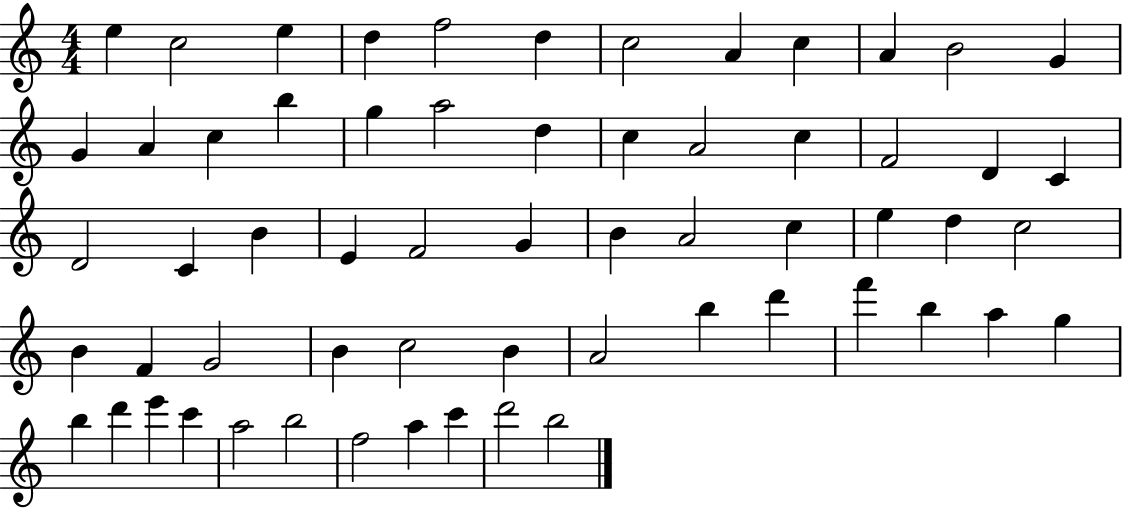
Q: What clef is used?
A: treble